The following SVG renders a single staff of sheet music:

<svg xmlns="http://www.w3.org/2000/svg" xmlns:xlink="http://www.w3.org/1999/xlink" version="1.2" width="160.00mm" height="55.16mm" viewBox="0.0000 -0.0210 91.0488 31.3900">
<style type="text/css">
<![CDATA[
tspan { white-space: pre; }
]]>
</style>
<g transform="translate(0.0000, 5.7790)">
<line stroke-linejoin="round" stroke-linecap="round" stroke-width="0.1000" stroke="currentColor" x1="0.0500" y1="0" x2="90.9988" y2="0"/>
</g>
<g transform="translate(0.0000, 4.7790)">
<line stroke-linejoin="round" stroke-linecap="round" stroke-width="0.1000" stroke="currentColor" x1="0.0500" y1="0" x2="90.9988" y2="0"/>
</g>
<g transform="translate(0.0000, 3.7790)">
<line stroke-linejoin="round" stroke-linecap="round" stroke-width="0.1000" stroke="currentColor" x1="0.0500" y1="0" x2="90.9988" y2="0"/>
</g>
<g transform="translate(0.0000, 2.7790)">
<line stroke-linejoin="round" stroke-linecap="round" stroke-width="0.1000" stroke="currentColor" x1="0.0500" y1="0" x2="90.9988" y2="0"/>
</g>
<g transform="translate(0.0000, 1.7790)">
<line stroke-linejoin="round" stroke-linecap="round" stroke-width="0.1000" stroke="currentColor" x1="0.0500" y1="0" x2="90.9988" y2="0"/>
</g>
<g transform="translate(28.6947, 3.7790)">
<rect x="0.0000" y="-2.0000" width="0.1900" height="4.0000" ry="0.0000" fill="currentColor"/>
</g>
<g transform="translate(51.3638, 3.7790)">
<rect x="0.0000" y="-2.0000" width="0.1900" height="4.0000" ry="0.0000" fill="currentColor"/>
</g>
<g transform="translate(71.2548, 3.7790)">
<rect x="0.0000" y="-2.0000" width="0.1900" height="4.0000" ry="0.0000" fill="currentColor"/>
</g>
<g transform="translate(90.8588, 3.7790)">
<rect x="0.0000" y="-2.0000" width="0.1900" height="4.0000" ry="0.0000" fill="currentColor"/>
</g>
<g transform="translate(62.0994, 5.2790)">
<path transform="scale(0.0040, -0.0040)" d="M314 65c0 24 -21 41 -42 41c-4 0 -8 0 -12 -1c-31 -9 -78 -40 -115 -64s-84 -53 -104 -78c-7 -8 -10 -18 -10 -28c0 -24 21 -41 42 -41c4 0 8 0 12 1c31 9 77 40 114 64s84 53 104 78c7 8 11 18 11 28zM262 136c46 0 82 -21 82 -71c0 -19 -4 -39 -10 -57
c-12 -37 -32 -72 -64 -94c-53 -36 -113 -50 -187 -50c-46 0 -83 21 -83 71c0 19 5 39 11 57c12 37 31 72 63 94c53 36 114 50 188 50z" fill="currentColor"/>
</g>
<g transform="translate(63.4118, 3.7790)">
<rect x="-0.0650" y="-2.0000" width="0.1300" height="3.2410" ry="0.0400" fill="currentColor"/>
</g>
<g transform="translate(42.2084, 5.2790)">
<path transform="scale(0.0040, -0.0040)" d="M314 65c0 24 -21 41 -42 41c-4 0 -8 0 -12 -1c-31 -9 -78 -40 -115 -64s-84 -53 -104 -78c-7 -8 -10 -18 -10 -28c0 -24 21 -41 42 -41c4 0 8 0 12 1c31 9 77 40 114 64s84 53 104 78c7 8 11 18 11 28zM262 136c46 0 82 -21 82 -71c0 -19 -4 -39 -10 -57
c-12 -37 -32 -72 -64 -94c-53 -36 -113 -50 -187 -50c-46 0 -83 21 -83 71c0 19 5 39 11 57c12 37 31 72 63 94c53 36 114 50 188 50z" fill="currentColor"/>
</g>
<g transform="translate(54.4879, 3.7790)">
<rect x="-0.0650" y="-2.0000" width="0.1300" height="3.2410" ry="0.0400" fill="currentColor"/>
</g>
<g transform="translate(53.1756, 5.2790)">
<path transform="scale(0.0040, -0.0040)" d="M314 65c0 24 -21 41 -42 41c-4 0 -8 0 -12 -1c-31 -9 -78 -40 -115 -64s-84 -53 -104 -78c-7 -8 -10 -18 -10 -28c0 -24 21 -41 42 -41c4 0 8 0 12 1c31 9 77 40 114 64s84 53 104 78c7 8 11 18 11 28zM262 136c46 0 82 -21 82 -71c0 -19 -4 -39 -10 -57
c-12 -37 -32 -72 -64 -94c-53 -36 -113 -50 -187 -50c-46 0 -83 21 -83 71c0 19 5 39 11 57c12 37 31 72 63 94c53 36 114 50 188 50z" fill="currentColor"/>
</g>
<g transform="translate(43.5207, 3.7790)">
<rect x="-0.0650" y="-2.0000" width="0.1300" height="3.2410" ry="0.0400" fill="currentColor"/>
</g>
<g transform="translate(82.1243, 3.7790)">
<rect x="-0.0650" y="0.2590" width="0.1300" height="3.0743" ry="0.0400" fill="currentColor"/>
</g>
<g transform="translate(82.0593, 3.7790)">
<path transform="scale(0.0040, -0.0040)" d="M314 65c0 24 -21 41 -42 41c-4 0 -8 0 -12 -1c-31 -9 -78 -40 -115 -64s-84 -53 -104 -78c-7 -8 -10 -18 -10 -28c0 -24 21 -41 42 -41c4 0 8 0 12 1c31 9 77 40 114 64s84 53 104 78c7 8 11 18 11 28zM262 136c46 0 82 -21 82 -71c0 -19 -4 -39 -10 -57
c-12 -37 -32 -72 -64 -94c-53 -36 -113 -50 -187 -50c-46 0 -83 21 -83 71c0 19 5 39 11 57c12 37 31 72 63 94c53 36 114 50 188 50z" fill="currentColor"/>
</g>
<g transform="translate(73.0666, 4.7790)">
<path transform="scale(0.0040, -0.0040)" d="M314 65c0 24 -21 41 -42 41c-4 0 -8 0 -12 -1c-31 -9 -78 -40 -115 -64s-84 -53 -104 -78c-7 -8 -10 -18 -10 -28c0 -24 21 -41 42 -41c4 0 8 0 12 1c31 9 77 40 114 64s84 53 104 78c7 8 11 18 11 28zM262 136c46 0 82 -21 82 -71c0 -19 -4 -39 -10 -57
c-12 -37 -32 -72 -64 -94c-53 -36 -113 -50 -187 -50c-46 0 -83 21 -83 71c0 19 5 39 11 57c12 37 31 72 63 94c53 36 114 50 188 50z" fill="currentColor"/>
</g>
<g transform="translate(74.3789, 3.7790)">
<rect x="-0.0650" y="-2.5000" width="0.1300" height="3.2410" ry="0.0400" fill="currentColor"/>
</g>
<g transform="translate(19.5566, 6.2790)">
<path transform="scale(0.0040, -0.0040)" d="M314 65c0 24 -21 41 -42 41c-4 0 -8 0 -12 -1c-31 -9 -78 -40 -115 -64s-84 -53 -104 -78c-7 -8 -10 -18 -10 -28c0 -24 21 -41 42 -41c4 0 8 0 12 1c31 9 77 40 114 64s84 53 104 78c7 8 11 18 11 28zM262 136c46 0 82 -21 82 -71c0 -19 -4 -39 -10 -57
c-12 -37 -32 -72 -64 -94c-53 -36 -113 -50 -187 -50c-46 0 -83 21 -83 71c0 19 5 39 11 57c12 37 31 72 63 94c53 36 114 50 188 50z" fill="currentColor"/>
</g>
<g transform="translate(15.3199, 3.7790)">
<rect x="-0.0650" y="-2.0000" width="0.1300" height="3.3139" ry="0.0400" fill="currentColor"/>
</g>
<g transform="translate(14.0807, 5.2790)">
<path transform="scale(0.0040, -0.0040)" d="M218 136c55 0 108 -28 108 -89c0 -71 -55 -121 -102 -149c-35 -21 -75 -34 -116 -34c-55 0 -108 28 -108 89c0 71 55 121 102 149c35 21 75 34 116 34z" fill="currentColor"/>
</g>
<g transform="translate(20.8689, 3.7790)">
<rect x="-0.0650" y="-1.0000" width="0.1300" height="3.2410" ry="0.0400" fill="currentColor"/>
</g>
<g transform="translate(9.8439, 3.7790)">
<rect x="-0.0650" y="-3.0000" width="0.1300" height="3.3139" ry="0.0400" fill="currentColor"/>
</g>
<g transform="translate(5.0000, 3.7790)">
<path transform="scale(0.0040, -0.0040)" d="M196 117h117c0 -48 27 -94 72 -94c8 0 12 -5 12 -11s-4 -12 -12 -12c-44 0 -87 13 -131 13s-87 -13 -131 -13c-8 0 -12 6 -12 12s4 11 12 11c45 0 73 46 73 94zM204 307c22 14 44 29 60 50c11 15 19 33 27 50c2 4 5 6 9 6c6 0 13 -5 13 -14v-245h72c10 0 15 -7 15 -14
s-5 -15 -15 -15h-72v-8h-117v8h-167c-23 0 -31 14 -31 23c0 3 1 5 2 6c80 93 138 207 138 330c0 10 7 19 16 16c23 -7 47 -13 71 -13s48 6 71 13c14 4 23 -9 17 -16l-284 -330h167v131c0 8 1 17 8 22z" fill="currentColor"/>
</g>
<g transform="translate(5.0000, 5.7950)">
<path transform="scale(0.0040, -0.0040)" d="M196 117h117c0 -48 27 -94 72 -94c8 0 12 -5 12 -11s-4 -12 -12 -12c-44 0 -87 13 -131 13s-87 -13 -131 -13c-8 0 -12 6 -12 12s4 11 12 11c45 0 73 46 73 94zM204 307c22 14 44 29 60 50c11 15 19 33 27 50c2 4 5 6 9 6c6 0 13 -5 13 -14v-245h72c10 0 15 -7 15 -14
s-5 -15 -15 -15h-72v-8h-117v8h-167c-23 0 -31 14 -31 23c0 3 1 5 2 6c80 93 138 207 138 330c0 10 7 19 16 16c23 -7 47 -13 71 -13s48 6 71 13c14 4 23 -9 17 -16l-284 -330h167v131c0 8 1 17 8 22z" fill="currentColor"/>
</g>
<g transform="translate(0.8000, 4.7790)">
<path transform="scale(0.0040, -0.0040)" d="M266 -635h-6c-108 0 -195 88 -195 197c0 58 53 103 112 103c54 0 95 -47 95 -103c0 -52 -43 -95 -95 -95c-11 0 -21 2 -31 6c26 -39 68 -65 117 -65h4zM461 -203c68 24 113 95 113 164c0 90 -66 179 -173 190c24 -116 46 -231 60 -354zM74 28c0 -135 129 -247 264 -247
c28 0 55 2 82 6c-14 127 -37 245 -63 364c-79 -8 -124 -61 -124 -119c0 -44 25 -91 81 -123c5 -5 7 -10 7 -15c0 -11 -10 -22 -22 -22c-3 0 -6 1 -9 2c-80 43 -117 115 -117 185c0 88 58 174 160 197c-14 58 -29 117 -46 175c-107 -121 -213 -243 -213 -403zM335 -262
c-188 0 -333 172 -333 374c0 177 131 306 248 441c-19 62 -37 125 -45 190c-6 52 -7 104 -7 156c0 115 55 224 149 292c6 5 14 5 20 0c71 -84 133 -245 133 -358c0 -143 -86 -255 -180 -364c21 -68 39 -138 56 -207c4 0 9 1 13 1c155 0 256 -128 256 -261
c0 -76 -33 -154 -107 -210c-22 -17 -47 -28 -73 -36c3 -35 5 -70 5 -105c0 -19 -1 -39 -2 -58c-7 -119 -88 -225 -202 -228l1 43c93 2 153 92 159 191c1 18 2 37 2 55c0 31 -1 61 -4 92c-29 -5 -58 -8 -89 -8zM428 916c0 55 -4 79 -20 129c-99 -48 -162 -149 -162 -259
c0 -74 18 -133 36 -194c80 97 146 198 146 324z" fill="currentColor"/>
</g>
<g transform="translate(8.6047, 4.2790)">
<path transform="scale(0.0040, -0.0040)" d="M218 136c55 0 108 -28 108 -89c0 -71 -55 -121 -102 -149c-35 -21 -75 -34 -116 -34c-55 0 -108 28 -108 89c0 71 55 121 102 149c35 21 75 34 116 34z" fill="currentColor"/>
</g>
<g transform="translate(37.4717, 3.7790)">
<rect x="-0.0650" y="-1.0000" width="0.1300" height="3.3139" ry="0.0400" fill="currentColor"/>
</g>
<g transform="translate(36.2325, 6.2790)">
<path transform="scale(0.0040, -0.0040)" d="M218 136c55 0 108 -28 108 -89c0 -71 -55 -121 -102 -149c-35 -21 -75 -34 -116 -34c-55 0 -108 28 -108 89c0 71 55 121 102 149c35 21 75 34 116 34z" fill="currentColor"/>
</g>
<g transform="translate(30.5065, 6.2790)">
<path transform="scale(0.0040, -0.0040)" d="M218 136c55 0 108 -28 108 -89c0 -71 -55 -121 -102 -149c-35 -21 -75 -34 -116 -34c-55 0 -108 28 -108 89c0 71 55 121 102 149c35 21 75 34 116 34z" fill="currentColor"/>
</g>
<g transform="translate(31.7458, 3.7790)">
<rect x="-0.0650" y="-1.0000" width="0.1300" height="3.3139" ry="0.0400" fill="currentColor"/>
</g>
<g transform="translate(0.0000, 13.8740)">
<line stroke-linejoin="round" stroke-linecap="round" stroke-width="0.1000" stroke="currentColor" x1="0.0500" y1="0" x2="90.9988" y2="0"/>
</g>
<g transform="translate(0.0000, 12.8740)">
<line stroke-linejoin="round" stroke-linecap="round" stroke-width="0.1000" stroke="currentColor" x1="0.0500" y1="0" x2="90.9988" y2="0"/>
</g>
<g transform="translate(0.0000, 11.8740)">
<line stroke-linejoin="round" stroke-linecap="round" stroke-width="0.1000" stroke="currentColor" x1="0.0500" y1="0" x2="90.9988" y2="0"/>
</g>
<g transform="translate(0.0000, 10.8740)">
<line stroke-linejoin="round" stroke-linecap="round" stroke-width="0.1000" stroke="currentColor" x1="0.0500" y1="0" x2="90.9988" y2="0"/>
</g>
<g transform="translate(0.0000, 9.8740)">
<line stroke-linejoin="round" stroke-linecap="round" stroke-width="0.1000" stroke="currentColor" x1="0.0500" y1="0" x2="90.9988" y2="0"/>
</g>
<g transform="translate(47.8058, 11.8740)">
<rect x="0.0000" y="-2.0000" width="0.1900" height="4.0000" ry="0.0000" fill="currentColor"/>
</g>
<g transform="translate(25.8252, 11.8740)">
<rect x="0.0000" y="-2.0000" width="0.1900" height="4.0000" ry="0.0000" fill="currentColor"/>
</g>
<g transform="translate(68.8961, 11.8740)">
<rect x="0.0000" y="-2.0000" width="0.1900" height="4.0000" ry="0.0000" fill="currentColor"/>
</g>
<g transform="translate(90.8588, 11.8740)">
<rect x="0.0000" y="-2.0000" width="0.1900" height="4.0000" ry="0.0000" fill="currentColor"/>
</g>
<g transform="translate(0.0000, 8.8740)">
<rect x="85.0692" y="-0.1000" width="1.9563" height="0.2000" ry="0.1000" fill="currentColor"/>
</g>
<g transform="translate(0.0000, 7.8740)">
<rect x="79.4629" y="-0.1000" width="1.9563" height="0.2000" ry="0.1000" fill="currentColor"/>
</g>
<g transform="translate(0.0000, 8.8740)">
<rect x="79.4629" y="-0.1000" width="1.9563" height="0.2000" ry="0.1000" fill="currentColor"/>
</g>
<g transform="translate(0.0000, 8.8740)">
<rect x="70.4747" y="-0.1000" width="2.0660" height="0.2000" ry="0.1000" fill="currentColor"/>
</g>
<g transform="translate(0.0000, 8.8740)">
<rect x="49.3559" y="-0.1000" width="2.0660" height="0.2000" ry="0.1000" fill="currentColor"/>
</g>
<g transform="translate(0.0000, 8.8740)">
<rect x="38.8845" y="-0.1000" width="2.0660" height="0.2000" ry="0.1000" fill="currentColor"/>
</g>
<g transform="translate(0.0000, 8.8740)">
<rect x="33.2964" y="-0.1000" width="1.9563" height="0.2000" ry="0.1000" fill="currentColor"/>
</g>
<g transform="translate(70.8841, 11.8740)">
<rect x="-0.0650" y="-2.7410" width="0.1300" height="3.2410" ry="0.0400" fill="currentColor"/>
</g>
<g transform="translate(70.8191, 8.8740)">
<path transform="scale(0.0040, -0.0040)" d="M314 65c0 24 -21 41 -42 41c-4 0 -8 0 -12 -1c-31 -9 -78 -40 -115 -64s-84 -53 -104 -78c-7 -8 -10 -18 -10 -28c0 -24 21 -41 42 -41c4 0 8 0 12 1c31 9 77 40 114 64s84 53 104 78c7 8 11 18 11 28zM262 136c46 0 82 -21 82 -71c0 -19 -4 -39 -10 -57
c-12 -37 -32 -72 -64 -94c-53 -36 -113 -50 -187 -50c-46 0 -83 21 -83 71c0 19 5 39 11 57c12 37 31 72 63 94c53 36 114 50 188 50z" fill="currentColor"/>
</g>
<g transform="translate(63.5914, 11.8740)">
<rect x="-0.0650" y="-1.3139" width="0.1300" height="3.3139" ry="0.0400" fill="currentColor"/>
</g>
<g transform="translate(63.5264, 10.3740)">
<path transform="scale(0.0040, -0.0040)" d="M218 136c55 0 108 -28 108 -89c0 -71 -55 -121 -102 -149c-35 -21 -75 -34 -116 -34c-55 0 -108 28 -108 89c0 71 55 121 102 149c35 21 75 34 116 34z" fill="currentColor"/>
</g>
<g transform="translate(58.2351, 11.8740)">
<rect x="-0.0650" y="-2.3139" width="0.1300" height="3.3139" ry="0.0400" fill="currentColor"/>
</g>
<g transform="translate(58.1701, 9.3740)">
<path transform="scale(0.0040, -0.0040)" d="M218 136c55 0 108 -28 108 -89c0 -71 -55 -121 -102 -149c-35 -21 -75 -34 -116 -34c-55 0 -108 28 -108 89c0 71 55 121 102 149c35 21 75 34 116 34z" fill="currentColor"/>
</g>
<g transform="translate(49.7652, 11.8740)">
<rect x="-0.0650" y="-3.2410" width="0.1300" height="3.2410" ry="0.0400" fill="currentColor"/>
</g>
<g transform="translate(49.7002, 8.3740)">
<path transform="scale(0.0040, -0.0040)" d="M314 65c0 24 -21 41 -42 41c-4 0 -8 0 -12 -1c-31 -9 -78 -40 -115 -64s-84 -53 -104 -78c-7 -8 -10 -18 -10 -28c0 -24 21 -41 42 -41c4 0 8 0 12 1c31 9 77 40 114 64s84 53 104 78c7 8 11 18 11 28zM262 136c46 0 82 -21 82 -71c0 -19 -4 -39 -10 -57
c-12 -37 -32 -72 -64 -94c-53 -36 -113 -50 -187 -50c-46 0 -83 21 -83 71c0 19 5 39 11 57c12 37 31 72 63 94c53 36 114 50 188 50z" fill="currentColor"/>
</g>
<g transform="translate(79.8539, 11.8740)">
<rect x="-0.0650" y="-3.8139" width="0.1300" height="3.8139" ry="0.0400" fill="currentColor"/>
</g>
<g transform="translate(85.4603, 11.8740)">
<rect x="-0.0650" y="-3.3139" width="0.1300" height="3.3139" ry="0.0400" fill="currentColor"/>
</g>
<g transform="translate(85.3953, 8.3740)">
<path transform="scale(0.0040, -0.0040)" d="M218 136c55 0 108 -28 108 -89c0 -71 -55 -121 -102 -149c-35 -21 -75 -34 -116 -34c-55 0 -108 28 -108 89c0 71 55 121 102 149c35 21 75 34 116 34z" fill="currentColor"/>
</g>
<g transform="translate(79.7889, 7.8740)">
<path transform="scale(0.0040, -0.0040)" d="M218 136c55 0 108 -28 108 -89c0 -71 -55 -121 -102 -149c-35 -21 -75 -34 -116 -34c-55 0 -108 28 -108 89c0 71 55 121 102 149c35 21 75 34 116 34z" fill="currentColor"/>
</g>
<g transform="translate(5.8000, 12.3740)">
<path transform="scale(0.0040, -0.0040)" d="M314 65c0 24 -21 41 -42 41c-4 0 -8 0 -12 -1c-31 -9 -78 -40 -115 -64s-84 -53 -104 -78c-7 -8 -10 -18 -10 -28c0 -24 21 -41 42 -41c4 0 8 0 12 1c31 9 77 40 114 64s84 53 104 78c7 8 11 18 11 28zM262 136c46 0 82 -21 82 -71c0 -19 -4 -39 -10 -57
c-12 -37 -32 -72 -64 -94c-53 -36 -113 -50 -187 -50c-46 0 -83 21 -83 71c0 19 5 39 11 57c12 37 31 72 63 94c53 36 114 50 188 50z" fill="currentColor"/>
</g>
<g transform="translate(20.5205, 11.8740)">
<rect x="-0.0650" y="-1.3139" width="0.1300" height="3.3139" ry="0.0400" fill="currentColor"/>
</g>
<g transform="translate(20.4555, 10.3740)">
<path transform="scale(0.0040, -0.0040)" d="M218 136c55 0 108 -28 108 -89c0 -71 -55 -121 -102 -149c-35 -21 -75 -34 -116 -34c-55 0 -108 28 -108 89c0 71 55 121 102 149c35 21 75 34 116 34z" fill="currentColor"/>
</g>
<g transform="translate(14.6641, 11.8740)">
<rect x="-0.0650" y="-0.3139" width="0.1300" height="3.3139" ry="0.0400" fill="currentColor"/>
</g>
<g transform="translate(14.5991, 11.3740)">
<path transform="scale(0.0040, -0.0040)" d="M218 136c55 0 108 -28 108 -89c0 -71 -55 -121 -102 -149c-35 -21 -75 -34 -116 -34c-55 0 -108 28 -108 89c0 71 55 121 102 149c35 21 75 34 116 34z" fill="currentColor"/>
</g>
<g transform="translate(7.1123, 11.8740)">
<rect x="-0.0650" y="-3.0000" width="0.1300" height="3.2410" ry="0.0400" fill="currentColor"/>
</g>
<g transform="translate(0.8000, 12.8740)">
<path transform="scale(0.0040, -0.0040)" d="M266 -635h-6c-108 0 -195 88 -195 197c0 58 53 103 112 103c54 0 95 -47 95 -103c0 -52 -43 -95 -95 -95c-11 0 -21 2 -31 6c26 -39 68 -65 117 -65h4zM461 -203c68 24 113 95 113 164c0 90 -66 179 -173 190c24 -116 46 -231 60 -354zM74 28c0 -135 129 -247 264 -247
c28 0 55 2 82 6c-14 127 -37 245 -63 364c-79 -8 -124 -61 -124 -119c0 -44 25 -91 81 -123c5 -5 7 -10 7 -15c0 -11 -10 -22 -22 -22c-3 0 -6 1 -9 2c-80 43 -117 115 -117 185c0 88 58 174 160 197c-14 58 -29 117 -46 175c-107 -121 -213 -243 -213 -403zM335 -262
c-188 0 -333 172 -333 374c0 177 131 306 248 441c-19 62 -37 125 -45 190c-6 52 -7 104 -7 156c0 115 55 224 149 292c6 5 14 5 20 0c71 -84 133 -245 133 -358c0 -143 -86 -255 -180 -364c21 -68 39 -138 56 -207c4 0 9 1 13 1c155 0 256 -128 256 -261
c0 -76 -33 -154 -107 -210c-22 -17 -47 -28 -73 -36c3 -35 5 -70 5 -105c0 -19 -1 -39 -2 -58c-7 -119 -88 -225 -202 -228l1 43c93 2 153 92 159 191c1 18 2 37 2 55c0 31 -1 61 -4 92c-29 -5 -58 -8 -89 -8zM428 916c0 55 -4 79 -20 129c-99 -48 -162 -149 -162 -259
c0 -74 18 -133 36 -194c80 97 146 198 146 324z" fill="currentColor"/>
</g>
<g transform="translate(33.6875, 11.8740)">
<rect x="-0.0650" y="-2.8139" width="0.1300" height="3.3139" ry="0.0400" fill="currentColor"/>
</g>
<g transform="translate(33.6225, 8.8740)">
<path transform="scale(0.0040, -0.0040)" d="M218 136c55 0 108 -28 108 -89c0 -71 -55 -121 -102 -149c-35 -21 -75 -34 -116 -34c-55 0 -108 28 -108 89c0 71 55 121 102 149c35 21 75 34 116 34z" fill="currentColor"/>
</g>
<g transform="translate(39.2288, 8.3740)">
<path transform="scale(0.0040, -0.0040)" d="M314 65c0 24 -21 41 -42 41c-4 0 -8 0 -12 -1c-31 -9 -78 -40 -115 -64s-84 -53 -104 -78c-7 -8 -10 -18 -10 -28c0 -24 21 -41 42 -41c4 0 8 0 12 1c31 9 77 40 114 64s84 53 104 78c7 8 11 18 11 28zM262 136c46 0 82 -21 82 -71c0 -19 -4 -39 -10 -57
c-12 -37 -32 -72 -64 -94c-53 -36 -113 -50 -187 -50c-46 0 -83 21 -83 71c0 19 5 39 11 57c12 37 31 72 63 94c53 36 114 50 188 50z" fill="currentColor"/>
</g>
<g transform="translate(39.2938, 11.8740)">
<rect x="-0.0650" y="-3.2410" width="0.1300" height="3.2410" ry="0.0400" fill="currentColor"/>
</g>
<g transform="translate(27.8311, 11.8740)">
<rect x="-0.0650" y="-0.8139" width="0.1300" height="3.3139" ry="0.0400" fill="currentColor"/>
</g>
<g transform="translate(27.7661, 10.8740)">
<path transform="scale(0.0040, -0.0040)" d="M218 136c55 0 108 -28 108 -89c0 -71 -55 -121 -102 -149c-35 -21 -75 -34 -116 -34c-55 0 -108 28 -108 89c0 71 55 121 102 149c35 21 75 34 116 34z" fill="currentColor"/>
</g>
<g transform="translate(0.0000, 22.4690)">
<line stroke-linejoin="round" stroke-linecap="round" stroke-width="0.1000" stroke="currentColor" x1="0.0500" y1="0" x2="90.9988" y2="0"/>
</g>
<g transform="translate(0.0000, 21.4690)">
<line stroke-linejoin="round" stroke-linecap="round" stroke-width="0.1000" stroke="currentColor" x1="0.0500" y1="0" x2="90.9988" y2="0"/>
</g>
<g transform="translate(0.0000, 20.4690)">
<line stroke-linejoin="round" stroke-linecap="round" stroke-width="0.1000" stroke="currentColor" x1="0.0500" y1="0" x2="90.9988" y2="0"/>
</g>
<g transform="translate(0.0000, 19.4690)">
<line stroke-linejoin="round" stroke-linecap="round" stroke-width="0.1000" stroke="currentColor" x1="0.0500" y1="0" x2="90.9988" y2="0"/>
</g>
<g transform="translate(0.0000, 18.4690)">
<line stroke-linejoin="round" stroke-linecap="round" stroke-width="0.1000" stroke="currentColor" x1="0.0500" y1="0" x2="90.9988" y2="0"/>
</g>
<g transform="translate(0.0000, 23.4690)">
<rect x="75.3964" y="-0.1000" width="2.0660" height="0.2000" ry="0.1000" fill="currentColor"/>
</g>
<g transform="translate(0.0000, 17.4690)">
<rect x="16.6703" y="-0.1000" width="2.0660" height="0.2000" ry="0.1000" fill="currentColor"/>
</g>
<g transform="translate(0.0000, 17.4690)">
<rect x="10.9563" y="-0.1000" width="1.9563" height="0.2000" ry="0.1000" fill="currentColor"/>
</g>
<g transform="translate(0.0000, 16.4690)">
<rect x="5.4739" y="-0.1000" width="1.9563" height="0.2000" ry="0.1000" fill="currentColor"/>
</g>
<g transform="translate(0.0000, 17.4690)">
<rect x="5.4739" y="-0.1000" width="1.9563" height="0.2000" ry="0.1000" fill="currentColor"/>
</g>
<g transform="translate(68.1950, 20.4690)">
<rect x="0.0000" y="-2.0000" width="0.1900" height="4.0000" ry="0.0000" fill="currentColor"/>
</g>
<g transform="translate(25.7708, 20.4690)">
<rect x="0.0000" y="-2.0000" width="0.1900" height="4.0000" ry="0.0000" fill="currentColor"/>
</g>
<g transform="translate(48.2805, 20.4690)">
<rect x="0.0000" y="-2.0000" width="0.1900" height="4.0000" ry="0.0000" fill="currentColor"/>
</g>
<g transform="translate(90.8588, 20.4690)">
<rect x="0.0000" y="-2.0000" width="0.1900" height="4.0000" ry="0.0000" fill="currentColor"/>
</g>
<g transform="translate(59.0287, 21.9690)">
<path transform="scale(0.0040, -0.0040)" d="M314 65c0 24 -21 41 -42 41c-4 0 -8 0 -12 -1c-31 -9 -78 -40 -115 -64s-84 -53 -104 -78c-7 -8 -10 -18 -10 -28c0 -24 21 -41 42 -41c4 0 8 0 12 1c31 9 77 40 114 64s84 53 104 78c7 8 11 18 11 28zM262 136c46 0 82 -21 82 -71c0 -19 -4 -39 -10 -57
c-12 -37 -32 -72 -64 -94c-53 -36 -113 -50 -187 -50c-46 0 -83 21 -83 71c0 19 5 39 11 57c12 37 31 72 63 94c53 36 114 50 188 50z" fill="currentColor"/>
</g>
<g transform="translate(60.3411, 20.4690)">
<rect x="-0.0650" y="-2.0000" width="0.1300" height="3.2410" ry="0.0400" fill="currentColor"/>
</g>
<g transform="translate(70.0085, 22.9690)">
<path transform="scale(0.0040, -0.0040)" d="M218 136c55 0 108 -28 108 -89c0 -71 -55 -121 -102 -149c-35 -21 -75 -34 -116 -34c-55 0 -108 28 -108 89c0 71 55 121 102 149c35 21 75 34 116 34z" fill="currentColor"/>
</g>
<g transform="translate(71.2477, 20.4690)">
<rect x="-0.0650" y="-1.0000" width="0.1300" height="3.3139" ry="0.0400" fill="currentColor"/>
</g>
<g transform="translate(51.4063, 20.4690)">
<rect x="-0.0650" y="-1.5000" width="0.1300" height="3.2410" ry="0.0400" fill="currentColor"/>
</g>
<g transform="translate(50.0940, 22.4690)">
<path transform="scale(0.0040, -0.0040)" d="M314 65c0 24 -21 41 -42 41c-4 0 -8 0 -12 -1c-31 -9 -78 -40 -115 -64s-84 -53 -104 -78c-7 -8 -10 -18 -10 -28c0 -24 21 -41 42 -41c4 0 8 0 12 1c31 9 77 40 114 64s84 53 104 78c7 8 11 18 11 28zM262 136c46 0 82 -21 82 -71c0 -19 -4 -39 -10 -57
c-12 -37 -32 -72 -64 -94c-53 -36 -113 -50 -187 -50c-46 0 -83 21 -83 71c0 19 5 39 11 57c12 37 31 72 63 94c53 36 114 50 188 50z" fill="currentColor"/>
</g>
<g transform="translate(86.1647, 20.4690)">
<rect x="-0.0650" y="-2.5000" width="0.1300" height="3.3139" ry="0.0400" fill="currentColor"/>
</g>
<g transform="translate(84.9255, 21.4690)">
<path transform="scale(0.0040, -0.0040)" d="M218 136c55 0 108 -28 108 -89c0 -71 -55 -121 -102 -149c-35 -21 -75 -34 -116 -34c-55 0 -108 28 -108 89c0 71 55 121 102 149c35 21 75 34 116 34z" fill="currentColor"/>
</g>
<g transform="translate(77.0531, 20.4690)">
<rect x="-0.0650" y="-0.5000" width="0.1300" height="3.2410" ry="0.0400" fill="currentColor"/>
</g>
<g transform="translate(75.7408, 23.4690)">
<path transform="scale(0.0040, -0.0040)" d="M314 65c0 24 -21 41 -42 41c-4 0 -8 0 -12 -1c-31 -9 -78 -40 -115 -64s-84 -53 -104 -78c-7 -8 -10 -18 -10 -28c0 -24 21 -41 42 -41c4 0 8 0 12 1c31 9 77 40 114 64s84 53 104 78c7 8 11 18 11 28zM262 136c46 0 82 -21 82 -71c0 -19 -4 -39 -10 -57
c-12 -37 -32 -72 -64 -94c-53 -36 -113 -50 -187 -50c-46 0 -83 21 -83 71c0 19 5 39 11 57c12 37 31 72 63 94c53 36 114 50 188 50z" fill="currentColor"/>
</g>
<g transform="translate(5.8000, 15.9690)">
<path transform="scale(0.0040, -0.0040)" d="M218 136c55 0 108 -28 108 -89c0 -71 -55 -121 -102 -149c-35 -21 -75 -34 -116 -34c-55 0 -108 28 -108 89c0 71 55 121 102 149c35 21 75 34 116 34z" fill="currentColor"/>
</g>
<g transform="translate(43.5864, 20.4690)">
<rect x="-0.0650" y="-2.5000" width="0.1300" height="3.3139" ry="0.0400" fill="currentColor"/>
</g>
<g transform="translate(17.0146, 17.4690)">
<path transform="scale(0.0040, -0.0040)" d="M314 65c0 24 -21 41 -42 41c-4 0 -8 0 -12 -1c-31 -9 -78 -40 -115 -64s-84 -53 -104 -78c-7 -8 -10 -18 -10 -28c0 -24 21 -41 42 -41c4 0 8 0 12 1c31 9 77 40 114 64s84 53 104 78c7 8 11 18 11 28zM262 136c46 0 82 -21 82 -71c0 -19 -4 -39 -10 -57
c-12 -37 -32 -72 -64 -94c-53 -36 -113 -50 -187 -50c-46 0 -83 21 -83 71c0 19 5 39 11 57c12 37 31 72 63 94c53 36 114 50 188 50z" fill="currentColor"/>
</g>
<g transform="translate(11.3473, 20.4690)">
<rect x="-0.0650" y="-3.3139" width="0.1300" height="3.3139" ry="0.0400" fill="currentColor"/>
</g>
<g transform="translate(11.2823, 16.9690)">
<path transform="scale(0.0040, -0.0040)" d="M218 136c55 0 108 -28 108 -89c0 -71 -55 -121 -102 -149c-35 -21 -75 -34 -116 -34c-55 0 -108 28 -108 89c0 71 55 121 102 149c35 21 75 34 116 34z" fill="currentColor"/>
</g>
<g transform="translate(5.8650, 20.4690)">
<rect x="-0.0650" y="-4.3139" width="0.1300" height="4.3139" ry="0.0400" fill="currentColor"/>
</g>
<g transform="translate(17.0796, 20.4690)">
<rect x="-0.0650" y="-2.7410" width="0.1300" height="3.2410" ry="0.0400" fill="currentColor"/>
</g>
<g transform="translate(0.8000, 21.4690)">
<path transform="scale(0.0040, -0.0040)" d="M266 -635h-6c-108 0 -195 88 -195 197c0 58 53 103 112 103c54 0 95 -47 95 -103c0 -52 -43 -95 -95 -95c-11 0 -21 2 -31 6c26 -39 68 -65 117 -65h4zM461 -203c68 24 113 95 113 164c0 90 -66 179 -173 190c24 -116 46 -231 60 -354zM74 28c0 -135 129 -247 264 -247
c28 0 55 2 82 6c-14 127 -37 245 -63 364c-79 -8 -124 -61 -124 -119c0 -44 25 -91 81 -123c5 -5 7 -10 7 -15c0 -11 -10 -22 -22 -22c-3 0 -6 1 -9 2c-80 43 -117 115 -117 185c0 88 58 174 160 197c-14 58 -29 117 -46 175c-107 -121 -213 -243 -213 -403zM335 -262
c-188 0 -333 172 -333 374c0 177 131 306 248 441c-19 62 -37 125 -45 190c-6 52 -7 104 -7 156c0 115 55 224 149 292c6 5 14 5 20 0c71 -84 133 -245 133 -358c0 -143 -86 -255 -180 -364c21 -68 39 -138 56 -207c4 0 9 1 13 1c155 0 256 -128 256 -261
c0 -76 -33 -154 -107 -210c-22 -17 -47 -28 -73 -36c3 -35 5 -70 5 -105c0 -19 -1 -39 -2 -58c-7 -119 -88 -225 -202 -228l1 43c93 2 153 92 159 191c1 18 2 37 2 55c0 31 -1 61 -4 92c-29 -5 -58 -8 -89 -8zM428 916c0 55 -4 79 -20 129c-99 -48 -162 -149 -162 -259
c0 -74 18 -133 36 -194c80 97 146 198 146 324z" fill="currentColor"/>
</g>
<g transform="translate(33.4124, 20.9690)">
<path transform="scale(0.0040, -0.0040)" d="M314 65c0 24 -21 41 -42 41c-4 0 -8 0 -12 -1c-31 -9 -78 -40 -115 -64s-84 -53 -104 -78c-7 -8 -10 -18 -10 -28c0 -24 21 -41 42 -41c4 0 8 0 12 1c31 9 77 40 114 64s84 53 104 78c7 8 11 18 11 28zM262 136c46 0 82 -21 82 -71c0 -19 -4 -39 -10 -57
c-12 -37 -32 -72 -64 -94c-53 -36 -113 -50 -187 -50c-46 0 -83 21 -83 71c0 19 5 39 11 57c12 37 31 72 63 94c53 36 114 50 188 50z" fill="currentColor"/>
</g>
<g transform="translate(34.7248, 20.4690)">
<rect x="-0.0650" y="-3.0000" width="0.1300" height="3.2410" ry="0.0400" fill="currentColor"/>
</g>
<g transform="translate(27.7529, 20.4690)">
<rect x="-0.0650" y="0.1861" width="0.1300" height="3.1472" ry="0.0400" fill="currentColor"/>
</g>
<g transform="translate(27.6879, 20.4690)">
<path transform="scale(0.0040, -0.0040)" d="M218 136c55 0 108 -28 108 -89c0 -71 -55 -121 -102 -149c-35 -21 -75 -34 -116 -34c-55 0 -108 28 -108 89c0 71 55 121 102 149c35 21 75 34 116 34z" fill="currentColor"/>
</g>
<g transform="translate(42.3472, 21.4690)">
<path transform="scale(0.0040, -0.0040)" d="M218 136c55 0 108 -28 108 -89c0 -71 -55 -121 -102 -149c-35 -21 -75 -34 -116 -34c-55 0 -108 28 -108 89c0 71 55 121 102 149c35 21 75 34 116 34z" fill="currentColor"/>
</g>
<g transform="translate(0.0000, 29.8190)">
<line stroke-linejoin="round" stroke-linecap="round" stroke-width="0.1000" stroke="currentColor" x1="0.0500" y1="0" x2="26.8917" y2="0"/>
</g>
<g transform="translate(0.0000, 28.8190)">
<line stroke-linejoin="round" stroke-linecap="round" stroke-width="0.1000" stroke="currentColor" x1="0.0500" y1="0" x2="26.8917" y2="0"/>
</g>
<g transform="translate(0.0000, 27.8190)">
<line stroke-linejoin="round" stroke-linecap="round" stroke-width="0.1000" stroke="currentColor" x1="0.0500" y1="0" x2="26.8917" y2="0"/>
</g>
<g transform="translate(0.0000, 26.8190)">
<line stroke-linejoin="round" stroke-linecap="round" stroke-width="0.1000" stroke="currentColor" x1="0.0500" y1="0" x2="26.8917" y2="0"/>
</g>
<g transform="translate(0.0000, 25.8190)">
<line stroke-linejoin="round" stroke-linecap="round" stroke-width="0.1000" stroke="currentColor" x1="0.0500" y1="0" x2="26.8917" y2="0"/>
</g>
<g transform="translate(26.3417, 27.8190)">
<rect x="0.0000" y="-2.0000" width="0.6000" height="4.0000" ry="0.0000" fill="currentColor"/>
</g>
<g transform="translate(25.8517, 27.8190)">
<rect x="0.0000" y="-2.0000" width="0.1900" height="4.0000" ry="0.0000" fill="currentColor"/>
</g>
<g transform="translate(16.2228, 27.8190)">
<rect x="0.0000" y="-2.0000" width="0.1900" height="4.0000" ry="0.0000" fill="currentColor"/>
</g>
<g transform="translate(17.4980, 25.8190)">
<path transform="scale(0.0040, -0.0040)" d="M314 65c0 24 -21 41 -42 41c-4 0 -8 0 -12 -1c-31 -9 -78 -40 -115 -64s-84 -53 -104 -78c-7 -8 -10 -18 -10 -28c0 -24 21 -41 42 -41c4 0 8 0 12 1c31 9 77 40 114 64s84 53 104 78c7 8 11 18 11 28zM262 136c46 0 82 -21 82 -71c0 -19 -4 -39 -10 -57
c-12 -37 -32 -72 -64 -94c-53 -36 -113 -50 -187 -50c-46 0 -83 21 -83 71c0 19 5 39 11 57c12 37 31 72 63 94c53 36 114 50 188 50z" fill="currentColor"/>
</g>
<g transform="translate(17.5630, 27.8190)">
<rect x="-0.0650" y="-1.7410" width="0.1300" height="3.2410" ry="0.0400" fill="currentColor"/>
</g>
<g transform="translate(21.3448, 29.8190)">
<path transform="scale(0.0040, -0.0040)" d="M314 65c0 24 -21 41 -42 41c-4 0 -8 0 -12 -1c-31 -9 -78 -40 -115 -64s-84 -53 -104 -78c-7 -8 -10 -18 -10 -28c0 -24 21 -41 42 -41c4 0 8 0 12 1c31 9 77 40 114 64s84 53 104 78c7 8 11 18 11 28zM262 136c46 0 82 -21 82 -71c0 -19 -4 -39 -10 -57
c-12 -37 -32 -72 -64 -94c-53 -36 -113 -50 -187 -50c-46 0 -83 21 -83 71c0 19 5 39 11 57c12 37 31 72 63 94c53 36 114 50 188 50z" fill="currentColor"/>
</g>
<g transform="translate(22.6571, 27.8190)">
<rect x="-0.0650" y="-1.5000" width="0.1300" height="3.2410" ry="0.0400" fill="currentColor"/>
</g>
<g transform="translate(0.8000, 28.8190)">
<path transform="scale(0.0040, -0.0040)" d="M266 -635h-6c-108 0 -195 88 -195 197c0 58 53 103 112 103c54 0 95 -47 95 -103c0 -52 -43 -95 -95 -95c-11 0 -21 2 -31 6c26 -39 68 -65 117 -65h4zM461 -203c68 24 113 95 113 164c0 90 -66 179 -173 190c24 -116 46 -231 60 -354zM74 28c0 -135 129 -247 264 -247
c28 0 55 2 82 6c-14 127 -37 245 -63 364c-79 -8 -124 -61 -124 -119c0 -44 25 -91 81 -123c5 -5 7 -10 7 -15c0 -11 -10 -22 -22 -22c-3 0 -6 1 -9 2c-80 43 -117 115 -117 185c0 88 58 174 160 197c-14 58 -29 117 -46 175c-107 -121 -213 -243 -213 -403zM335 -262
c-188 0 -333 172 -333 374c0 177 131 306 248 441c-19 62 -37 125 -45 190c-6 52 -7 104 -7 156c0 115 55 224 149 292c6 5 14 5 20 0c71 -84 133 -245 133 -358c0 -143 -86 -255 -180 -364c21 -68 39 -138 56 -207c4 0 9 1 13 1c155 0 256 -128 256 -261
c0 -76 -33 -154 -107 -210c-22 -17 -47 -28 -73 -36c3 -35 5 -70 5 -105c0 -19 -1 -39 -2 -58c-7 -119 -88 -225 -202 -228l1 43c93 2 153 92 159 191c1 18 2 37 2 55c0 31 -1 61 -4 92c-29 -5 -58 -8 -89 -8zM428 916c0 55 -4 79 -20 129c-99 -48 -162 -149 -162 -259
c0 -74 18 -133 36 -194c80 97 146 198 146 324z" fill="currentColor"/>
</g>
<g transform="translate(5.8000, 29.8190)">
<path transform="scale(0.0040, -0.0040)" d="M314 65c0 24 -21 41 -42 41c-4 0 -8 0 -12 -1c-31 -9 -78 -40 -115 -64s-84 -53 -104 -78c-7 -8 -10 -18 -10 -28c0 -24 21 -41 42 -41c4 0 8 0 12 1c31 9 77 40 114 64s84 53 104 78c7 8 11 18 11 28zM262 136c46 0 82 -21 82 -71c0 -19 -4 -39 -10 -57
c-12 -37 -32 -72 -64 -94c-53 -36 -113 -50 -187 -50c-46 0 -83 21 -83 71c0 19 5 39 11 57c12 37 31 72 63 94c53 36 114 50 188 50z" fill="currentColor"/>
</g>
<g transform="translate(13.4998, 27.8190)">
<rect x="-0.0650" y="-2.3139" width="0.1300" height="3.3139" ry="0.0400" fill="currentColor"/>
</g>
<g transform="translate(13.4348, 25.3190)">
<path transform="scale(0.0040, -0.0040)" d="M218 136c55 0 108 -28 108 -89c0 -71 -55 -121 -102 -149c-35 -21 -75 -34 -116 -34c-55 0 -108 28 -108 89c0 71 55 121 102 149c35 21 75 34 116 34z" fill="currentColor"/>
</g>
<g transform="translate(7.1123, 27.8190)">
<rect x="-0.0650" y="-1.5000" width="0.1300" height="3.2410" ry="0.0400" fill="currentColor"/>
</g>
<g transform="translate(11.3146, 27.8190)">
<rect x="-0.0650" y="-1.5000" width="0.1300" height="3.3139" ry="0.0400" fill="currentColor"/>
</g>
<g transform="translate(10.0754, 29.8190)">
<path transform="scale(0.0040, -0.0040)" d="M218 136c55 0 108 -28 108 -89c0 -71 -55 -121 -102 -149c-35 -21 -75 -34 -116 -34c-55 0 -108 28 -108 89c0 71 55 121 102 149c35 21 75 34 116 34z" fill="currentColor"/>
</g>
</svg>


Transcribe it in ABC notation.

X:1
T:
M:4/4
L:1/8
K:C
A2 F2 D4 | D2 D2 F4 | F4 F4 | G4 B4 |
A4 c2 e2 | d2 a2 b4 | b4 g2 e2 | a4 c'2 b2 |
d'2 b2 a4 | B2 A4 G2 | E4 F4 | D2 C4 G2 |
E4 E2 g2 | f4 E4 |]